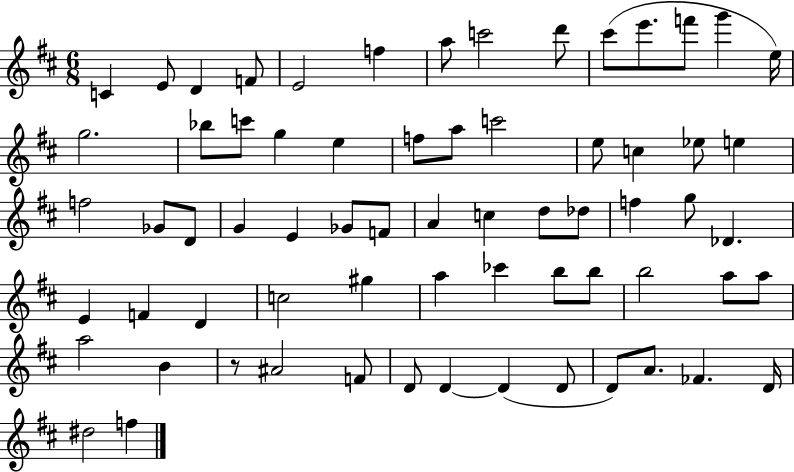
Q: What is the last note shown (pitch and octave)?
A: F5